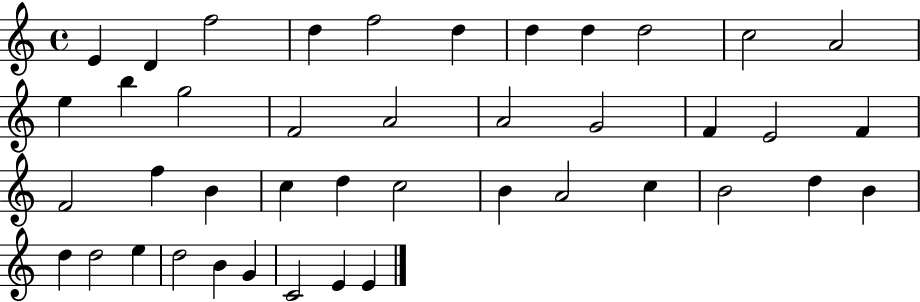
{
  \clef treble
  \time 4/4
  \defaultTimeSignature
  \key c \major
  e'4 d'4 f''2 | d''4 f''2 d''4 | d''4 d''4 d''2 | c''2 a'2 | \break e''4 b''4 g''2 | f'2 a'2 | a'2 g'2 | f'4 e'2 f'4 | \break f'2 f''4 b'4 | c''4 d''4 c''2 | b'4 a'2 c''4 | b'2 d''4 b'4 | \break d''4 d''2 e''4 | d''2 b'4 g'4 | c'2 e'4 e'4 | \bar "|."
}